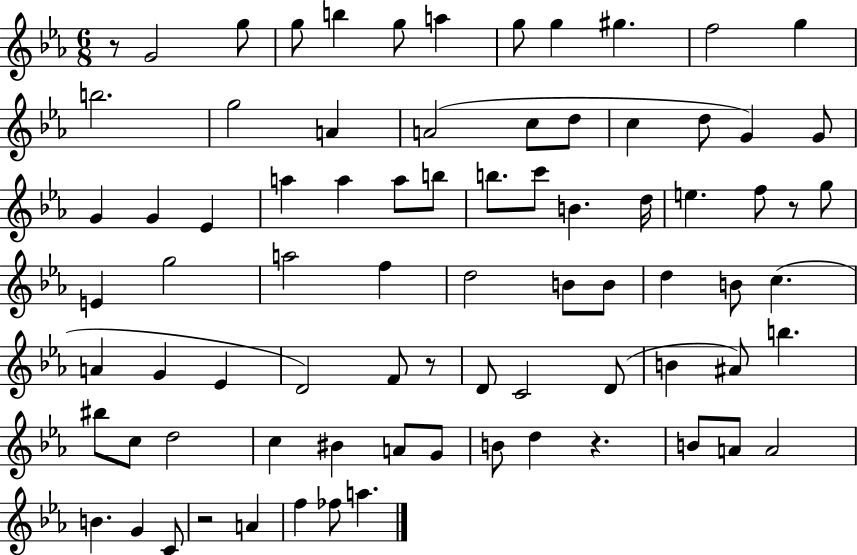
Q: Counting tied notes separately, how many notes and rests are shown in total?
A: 80